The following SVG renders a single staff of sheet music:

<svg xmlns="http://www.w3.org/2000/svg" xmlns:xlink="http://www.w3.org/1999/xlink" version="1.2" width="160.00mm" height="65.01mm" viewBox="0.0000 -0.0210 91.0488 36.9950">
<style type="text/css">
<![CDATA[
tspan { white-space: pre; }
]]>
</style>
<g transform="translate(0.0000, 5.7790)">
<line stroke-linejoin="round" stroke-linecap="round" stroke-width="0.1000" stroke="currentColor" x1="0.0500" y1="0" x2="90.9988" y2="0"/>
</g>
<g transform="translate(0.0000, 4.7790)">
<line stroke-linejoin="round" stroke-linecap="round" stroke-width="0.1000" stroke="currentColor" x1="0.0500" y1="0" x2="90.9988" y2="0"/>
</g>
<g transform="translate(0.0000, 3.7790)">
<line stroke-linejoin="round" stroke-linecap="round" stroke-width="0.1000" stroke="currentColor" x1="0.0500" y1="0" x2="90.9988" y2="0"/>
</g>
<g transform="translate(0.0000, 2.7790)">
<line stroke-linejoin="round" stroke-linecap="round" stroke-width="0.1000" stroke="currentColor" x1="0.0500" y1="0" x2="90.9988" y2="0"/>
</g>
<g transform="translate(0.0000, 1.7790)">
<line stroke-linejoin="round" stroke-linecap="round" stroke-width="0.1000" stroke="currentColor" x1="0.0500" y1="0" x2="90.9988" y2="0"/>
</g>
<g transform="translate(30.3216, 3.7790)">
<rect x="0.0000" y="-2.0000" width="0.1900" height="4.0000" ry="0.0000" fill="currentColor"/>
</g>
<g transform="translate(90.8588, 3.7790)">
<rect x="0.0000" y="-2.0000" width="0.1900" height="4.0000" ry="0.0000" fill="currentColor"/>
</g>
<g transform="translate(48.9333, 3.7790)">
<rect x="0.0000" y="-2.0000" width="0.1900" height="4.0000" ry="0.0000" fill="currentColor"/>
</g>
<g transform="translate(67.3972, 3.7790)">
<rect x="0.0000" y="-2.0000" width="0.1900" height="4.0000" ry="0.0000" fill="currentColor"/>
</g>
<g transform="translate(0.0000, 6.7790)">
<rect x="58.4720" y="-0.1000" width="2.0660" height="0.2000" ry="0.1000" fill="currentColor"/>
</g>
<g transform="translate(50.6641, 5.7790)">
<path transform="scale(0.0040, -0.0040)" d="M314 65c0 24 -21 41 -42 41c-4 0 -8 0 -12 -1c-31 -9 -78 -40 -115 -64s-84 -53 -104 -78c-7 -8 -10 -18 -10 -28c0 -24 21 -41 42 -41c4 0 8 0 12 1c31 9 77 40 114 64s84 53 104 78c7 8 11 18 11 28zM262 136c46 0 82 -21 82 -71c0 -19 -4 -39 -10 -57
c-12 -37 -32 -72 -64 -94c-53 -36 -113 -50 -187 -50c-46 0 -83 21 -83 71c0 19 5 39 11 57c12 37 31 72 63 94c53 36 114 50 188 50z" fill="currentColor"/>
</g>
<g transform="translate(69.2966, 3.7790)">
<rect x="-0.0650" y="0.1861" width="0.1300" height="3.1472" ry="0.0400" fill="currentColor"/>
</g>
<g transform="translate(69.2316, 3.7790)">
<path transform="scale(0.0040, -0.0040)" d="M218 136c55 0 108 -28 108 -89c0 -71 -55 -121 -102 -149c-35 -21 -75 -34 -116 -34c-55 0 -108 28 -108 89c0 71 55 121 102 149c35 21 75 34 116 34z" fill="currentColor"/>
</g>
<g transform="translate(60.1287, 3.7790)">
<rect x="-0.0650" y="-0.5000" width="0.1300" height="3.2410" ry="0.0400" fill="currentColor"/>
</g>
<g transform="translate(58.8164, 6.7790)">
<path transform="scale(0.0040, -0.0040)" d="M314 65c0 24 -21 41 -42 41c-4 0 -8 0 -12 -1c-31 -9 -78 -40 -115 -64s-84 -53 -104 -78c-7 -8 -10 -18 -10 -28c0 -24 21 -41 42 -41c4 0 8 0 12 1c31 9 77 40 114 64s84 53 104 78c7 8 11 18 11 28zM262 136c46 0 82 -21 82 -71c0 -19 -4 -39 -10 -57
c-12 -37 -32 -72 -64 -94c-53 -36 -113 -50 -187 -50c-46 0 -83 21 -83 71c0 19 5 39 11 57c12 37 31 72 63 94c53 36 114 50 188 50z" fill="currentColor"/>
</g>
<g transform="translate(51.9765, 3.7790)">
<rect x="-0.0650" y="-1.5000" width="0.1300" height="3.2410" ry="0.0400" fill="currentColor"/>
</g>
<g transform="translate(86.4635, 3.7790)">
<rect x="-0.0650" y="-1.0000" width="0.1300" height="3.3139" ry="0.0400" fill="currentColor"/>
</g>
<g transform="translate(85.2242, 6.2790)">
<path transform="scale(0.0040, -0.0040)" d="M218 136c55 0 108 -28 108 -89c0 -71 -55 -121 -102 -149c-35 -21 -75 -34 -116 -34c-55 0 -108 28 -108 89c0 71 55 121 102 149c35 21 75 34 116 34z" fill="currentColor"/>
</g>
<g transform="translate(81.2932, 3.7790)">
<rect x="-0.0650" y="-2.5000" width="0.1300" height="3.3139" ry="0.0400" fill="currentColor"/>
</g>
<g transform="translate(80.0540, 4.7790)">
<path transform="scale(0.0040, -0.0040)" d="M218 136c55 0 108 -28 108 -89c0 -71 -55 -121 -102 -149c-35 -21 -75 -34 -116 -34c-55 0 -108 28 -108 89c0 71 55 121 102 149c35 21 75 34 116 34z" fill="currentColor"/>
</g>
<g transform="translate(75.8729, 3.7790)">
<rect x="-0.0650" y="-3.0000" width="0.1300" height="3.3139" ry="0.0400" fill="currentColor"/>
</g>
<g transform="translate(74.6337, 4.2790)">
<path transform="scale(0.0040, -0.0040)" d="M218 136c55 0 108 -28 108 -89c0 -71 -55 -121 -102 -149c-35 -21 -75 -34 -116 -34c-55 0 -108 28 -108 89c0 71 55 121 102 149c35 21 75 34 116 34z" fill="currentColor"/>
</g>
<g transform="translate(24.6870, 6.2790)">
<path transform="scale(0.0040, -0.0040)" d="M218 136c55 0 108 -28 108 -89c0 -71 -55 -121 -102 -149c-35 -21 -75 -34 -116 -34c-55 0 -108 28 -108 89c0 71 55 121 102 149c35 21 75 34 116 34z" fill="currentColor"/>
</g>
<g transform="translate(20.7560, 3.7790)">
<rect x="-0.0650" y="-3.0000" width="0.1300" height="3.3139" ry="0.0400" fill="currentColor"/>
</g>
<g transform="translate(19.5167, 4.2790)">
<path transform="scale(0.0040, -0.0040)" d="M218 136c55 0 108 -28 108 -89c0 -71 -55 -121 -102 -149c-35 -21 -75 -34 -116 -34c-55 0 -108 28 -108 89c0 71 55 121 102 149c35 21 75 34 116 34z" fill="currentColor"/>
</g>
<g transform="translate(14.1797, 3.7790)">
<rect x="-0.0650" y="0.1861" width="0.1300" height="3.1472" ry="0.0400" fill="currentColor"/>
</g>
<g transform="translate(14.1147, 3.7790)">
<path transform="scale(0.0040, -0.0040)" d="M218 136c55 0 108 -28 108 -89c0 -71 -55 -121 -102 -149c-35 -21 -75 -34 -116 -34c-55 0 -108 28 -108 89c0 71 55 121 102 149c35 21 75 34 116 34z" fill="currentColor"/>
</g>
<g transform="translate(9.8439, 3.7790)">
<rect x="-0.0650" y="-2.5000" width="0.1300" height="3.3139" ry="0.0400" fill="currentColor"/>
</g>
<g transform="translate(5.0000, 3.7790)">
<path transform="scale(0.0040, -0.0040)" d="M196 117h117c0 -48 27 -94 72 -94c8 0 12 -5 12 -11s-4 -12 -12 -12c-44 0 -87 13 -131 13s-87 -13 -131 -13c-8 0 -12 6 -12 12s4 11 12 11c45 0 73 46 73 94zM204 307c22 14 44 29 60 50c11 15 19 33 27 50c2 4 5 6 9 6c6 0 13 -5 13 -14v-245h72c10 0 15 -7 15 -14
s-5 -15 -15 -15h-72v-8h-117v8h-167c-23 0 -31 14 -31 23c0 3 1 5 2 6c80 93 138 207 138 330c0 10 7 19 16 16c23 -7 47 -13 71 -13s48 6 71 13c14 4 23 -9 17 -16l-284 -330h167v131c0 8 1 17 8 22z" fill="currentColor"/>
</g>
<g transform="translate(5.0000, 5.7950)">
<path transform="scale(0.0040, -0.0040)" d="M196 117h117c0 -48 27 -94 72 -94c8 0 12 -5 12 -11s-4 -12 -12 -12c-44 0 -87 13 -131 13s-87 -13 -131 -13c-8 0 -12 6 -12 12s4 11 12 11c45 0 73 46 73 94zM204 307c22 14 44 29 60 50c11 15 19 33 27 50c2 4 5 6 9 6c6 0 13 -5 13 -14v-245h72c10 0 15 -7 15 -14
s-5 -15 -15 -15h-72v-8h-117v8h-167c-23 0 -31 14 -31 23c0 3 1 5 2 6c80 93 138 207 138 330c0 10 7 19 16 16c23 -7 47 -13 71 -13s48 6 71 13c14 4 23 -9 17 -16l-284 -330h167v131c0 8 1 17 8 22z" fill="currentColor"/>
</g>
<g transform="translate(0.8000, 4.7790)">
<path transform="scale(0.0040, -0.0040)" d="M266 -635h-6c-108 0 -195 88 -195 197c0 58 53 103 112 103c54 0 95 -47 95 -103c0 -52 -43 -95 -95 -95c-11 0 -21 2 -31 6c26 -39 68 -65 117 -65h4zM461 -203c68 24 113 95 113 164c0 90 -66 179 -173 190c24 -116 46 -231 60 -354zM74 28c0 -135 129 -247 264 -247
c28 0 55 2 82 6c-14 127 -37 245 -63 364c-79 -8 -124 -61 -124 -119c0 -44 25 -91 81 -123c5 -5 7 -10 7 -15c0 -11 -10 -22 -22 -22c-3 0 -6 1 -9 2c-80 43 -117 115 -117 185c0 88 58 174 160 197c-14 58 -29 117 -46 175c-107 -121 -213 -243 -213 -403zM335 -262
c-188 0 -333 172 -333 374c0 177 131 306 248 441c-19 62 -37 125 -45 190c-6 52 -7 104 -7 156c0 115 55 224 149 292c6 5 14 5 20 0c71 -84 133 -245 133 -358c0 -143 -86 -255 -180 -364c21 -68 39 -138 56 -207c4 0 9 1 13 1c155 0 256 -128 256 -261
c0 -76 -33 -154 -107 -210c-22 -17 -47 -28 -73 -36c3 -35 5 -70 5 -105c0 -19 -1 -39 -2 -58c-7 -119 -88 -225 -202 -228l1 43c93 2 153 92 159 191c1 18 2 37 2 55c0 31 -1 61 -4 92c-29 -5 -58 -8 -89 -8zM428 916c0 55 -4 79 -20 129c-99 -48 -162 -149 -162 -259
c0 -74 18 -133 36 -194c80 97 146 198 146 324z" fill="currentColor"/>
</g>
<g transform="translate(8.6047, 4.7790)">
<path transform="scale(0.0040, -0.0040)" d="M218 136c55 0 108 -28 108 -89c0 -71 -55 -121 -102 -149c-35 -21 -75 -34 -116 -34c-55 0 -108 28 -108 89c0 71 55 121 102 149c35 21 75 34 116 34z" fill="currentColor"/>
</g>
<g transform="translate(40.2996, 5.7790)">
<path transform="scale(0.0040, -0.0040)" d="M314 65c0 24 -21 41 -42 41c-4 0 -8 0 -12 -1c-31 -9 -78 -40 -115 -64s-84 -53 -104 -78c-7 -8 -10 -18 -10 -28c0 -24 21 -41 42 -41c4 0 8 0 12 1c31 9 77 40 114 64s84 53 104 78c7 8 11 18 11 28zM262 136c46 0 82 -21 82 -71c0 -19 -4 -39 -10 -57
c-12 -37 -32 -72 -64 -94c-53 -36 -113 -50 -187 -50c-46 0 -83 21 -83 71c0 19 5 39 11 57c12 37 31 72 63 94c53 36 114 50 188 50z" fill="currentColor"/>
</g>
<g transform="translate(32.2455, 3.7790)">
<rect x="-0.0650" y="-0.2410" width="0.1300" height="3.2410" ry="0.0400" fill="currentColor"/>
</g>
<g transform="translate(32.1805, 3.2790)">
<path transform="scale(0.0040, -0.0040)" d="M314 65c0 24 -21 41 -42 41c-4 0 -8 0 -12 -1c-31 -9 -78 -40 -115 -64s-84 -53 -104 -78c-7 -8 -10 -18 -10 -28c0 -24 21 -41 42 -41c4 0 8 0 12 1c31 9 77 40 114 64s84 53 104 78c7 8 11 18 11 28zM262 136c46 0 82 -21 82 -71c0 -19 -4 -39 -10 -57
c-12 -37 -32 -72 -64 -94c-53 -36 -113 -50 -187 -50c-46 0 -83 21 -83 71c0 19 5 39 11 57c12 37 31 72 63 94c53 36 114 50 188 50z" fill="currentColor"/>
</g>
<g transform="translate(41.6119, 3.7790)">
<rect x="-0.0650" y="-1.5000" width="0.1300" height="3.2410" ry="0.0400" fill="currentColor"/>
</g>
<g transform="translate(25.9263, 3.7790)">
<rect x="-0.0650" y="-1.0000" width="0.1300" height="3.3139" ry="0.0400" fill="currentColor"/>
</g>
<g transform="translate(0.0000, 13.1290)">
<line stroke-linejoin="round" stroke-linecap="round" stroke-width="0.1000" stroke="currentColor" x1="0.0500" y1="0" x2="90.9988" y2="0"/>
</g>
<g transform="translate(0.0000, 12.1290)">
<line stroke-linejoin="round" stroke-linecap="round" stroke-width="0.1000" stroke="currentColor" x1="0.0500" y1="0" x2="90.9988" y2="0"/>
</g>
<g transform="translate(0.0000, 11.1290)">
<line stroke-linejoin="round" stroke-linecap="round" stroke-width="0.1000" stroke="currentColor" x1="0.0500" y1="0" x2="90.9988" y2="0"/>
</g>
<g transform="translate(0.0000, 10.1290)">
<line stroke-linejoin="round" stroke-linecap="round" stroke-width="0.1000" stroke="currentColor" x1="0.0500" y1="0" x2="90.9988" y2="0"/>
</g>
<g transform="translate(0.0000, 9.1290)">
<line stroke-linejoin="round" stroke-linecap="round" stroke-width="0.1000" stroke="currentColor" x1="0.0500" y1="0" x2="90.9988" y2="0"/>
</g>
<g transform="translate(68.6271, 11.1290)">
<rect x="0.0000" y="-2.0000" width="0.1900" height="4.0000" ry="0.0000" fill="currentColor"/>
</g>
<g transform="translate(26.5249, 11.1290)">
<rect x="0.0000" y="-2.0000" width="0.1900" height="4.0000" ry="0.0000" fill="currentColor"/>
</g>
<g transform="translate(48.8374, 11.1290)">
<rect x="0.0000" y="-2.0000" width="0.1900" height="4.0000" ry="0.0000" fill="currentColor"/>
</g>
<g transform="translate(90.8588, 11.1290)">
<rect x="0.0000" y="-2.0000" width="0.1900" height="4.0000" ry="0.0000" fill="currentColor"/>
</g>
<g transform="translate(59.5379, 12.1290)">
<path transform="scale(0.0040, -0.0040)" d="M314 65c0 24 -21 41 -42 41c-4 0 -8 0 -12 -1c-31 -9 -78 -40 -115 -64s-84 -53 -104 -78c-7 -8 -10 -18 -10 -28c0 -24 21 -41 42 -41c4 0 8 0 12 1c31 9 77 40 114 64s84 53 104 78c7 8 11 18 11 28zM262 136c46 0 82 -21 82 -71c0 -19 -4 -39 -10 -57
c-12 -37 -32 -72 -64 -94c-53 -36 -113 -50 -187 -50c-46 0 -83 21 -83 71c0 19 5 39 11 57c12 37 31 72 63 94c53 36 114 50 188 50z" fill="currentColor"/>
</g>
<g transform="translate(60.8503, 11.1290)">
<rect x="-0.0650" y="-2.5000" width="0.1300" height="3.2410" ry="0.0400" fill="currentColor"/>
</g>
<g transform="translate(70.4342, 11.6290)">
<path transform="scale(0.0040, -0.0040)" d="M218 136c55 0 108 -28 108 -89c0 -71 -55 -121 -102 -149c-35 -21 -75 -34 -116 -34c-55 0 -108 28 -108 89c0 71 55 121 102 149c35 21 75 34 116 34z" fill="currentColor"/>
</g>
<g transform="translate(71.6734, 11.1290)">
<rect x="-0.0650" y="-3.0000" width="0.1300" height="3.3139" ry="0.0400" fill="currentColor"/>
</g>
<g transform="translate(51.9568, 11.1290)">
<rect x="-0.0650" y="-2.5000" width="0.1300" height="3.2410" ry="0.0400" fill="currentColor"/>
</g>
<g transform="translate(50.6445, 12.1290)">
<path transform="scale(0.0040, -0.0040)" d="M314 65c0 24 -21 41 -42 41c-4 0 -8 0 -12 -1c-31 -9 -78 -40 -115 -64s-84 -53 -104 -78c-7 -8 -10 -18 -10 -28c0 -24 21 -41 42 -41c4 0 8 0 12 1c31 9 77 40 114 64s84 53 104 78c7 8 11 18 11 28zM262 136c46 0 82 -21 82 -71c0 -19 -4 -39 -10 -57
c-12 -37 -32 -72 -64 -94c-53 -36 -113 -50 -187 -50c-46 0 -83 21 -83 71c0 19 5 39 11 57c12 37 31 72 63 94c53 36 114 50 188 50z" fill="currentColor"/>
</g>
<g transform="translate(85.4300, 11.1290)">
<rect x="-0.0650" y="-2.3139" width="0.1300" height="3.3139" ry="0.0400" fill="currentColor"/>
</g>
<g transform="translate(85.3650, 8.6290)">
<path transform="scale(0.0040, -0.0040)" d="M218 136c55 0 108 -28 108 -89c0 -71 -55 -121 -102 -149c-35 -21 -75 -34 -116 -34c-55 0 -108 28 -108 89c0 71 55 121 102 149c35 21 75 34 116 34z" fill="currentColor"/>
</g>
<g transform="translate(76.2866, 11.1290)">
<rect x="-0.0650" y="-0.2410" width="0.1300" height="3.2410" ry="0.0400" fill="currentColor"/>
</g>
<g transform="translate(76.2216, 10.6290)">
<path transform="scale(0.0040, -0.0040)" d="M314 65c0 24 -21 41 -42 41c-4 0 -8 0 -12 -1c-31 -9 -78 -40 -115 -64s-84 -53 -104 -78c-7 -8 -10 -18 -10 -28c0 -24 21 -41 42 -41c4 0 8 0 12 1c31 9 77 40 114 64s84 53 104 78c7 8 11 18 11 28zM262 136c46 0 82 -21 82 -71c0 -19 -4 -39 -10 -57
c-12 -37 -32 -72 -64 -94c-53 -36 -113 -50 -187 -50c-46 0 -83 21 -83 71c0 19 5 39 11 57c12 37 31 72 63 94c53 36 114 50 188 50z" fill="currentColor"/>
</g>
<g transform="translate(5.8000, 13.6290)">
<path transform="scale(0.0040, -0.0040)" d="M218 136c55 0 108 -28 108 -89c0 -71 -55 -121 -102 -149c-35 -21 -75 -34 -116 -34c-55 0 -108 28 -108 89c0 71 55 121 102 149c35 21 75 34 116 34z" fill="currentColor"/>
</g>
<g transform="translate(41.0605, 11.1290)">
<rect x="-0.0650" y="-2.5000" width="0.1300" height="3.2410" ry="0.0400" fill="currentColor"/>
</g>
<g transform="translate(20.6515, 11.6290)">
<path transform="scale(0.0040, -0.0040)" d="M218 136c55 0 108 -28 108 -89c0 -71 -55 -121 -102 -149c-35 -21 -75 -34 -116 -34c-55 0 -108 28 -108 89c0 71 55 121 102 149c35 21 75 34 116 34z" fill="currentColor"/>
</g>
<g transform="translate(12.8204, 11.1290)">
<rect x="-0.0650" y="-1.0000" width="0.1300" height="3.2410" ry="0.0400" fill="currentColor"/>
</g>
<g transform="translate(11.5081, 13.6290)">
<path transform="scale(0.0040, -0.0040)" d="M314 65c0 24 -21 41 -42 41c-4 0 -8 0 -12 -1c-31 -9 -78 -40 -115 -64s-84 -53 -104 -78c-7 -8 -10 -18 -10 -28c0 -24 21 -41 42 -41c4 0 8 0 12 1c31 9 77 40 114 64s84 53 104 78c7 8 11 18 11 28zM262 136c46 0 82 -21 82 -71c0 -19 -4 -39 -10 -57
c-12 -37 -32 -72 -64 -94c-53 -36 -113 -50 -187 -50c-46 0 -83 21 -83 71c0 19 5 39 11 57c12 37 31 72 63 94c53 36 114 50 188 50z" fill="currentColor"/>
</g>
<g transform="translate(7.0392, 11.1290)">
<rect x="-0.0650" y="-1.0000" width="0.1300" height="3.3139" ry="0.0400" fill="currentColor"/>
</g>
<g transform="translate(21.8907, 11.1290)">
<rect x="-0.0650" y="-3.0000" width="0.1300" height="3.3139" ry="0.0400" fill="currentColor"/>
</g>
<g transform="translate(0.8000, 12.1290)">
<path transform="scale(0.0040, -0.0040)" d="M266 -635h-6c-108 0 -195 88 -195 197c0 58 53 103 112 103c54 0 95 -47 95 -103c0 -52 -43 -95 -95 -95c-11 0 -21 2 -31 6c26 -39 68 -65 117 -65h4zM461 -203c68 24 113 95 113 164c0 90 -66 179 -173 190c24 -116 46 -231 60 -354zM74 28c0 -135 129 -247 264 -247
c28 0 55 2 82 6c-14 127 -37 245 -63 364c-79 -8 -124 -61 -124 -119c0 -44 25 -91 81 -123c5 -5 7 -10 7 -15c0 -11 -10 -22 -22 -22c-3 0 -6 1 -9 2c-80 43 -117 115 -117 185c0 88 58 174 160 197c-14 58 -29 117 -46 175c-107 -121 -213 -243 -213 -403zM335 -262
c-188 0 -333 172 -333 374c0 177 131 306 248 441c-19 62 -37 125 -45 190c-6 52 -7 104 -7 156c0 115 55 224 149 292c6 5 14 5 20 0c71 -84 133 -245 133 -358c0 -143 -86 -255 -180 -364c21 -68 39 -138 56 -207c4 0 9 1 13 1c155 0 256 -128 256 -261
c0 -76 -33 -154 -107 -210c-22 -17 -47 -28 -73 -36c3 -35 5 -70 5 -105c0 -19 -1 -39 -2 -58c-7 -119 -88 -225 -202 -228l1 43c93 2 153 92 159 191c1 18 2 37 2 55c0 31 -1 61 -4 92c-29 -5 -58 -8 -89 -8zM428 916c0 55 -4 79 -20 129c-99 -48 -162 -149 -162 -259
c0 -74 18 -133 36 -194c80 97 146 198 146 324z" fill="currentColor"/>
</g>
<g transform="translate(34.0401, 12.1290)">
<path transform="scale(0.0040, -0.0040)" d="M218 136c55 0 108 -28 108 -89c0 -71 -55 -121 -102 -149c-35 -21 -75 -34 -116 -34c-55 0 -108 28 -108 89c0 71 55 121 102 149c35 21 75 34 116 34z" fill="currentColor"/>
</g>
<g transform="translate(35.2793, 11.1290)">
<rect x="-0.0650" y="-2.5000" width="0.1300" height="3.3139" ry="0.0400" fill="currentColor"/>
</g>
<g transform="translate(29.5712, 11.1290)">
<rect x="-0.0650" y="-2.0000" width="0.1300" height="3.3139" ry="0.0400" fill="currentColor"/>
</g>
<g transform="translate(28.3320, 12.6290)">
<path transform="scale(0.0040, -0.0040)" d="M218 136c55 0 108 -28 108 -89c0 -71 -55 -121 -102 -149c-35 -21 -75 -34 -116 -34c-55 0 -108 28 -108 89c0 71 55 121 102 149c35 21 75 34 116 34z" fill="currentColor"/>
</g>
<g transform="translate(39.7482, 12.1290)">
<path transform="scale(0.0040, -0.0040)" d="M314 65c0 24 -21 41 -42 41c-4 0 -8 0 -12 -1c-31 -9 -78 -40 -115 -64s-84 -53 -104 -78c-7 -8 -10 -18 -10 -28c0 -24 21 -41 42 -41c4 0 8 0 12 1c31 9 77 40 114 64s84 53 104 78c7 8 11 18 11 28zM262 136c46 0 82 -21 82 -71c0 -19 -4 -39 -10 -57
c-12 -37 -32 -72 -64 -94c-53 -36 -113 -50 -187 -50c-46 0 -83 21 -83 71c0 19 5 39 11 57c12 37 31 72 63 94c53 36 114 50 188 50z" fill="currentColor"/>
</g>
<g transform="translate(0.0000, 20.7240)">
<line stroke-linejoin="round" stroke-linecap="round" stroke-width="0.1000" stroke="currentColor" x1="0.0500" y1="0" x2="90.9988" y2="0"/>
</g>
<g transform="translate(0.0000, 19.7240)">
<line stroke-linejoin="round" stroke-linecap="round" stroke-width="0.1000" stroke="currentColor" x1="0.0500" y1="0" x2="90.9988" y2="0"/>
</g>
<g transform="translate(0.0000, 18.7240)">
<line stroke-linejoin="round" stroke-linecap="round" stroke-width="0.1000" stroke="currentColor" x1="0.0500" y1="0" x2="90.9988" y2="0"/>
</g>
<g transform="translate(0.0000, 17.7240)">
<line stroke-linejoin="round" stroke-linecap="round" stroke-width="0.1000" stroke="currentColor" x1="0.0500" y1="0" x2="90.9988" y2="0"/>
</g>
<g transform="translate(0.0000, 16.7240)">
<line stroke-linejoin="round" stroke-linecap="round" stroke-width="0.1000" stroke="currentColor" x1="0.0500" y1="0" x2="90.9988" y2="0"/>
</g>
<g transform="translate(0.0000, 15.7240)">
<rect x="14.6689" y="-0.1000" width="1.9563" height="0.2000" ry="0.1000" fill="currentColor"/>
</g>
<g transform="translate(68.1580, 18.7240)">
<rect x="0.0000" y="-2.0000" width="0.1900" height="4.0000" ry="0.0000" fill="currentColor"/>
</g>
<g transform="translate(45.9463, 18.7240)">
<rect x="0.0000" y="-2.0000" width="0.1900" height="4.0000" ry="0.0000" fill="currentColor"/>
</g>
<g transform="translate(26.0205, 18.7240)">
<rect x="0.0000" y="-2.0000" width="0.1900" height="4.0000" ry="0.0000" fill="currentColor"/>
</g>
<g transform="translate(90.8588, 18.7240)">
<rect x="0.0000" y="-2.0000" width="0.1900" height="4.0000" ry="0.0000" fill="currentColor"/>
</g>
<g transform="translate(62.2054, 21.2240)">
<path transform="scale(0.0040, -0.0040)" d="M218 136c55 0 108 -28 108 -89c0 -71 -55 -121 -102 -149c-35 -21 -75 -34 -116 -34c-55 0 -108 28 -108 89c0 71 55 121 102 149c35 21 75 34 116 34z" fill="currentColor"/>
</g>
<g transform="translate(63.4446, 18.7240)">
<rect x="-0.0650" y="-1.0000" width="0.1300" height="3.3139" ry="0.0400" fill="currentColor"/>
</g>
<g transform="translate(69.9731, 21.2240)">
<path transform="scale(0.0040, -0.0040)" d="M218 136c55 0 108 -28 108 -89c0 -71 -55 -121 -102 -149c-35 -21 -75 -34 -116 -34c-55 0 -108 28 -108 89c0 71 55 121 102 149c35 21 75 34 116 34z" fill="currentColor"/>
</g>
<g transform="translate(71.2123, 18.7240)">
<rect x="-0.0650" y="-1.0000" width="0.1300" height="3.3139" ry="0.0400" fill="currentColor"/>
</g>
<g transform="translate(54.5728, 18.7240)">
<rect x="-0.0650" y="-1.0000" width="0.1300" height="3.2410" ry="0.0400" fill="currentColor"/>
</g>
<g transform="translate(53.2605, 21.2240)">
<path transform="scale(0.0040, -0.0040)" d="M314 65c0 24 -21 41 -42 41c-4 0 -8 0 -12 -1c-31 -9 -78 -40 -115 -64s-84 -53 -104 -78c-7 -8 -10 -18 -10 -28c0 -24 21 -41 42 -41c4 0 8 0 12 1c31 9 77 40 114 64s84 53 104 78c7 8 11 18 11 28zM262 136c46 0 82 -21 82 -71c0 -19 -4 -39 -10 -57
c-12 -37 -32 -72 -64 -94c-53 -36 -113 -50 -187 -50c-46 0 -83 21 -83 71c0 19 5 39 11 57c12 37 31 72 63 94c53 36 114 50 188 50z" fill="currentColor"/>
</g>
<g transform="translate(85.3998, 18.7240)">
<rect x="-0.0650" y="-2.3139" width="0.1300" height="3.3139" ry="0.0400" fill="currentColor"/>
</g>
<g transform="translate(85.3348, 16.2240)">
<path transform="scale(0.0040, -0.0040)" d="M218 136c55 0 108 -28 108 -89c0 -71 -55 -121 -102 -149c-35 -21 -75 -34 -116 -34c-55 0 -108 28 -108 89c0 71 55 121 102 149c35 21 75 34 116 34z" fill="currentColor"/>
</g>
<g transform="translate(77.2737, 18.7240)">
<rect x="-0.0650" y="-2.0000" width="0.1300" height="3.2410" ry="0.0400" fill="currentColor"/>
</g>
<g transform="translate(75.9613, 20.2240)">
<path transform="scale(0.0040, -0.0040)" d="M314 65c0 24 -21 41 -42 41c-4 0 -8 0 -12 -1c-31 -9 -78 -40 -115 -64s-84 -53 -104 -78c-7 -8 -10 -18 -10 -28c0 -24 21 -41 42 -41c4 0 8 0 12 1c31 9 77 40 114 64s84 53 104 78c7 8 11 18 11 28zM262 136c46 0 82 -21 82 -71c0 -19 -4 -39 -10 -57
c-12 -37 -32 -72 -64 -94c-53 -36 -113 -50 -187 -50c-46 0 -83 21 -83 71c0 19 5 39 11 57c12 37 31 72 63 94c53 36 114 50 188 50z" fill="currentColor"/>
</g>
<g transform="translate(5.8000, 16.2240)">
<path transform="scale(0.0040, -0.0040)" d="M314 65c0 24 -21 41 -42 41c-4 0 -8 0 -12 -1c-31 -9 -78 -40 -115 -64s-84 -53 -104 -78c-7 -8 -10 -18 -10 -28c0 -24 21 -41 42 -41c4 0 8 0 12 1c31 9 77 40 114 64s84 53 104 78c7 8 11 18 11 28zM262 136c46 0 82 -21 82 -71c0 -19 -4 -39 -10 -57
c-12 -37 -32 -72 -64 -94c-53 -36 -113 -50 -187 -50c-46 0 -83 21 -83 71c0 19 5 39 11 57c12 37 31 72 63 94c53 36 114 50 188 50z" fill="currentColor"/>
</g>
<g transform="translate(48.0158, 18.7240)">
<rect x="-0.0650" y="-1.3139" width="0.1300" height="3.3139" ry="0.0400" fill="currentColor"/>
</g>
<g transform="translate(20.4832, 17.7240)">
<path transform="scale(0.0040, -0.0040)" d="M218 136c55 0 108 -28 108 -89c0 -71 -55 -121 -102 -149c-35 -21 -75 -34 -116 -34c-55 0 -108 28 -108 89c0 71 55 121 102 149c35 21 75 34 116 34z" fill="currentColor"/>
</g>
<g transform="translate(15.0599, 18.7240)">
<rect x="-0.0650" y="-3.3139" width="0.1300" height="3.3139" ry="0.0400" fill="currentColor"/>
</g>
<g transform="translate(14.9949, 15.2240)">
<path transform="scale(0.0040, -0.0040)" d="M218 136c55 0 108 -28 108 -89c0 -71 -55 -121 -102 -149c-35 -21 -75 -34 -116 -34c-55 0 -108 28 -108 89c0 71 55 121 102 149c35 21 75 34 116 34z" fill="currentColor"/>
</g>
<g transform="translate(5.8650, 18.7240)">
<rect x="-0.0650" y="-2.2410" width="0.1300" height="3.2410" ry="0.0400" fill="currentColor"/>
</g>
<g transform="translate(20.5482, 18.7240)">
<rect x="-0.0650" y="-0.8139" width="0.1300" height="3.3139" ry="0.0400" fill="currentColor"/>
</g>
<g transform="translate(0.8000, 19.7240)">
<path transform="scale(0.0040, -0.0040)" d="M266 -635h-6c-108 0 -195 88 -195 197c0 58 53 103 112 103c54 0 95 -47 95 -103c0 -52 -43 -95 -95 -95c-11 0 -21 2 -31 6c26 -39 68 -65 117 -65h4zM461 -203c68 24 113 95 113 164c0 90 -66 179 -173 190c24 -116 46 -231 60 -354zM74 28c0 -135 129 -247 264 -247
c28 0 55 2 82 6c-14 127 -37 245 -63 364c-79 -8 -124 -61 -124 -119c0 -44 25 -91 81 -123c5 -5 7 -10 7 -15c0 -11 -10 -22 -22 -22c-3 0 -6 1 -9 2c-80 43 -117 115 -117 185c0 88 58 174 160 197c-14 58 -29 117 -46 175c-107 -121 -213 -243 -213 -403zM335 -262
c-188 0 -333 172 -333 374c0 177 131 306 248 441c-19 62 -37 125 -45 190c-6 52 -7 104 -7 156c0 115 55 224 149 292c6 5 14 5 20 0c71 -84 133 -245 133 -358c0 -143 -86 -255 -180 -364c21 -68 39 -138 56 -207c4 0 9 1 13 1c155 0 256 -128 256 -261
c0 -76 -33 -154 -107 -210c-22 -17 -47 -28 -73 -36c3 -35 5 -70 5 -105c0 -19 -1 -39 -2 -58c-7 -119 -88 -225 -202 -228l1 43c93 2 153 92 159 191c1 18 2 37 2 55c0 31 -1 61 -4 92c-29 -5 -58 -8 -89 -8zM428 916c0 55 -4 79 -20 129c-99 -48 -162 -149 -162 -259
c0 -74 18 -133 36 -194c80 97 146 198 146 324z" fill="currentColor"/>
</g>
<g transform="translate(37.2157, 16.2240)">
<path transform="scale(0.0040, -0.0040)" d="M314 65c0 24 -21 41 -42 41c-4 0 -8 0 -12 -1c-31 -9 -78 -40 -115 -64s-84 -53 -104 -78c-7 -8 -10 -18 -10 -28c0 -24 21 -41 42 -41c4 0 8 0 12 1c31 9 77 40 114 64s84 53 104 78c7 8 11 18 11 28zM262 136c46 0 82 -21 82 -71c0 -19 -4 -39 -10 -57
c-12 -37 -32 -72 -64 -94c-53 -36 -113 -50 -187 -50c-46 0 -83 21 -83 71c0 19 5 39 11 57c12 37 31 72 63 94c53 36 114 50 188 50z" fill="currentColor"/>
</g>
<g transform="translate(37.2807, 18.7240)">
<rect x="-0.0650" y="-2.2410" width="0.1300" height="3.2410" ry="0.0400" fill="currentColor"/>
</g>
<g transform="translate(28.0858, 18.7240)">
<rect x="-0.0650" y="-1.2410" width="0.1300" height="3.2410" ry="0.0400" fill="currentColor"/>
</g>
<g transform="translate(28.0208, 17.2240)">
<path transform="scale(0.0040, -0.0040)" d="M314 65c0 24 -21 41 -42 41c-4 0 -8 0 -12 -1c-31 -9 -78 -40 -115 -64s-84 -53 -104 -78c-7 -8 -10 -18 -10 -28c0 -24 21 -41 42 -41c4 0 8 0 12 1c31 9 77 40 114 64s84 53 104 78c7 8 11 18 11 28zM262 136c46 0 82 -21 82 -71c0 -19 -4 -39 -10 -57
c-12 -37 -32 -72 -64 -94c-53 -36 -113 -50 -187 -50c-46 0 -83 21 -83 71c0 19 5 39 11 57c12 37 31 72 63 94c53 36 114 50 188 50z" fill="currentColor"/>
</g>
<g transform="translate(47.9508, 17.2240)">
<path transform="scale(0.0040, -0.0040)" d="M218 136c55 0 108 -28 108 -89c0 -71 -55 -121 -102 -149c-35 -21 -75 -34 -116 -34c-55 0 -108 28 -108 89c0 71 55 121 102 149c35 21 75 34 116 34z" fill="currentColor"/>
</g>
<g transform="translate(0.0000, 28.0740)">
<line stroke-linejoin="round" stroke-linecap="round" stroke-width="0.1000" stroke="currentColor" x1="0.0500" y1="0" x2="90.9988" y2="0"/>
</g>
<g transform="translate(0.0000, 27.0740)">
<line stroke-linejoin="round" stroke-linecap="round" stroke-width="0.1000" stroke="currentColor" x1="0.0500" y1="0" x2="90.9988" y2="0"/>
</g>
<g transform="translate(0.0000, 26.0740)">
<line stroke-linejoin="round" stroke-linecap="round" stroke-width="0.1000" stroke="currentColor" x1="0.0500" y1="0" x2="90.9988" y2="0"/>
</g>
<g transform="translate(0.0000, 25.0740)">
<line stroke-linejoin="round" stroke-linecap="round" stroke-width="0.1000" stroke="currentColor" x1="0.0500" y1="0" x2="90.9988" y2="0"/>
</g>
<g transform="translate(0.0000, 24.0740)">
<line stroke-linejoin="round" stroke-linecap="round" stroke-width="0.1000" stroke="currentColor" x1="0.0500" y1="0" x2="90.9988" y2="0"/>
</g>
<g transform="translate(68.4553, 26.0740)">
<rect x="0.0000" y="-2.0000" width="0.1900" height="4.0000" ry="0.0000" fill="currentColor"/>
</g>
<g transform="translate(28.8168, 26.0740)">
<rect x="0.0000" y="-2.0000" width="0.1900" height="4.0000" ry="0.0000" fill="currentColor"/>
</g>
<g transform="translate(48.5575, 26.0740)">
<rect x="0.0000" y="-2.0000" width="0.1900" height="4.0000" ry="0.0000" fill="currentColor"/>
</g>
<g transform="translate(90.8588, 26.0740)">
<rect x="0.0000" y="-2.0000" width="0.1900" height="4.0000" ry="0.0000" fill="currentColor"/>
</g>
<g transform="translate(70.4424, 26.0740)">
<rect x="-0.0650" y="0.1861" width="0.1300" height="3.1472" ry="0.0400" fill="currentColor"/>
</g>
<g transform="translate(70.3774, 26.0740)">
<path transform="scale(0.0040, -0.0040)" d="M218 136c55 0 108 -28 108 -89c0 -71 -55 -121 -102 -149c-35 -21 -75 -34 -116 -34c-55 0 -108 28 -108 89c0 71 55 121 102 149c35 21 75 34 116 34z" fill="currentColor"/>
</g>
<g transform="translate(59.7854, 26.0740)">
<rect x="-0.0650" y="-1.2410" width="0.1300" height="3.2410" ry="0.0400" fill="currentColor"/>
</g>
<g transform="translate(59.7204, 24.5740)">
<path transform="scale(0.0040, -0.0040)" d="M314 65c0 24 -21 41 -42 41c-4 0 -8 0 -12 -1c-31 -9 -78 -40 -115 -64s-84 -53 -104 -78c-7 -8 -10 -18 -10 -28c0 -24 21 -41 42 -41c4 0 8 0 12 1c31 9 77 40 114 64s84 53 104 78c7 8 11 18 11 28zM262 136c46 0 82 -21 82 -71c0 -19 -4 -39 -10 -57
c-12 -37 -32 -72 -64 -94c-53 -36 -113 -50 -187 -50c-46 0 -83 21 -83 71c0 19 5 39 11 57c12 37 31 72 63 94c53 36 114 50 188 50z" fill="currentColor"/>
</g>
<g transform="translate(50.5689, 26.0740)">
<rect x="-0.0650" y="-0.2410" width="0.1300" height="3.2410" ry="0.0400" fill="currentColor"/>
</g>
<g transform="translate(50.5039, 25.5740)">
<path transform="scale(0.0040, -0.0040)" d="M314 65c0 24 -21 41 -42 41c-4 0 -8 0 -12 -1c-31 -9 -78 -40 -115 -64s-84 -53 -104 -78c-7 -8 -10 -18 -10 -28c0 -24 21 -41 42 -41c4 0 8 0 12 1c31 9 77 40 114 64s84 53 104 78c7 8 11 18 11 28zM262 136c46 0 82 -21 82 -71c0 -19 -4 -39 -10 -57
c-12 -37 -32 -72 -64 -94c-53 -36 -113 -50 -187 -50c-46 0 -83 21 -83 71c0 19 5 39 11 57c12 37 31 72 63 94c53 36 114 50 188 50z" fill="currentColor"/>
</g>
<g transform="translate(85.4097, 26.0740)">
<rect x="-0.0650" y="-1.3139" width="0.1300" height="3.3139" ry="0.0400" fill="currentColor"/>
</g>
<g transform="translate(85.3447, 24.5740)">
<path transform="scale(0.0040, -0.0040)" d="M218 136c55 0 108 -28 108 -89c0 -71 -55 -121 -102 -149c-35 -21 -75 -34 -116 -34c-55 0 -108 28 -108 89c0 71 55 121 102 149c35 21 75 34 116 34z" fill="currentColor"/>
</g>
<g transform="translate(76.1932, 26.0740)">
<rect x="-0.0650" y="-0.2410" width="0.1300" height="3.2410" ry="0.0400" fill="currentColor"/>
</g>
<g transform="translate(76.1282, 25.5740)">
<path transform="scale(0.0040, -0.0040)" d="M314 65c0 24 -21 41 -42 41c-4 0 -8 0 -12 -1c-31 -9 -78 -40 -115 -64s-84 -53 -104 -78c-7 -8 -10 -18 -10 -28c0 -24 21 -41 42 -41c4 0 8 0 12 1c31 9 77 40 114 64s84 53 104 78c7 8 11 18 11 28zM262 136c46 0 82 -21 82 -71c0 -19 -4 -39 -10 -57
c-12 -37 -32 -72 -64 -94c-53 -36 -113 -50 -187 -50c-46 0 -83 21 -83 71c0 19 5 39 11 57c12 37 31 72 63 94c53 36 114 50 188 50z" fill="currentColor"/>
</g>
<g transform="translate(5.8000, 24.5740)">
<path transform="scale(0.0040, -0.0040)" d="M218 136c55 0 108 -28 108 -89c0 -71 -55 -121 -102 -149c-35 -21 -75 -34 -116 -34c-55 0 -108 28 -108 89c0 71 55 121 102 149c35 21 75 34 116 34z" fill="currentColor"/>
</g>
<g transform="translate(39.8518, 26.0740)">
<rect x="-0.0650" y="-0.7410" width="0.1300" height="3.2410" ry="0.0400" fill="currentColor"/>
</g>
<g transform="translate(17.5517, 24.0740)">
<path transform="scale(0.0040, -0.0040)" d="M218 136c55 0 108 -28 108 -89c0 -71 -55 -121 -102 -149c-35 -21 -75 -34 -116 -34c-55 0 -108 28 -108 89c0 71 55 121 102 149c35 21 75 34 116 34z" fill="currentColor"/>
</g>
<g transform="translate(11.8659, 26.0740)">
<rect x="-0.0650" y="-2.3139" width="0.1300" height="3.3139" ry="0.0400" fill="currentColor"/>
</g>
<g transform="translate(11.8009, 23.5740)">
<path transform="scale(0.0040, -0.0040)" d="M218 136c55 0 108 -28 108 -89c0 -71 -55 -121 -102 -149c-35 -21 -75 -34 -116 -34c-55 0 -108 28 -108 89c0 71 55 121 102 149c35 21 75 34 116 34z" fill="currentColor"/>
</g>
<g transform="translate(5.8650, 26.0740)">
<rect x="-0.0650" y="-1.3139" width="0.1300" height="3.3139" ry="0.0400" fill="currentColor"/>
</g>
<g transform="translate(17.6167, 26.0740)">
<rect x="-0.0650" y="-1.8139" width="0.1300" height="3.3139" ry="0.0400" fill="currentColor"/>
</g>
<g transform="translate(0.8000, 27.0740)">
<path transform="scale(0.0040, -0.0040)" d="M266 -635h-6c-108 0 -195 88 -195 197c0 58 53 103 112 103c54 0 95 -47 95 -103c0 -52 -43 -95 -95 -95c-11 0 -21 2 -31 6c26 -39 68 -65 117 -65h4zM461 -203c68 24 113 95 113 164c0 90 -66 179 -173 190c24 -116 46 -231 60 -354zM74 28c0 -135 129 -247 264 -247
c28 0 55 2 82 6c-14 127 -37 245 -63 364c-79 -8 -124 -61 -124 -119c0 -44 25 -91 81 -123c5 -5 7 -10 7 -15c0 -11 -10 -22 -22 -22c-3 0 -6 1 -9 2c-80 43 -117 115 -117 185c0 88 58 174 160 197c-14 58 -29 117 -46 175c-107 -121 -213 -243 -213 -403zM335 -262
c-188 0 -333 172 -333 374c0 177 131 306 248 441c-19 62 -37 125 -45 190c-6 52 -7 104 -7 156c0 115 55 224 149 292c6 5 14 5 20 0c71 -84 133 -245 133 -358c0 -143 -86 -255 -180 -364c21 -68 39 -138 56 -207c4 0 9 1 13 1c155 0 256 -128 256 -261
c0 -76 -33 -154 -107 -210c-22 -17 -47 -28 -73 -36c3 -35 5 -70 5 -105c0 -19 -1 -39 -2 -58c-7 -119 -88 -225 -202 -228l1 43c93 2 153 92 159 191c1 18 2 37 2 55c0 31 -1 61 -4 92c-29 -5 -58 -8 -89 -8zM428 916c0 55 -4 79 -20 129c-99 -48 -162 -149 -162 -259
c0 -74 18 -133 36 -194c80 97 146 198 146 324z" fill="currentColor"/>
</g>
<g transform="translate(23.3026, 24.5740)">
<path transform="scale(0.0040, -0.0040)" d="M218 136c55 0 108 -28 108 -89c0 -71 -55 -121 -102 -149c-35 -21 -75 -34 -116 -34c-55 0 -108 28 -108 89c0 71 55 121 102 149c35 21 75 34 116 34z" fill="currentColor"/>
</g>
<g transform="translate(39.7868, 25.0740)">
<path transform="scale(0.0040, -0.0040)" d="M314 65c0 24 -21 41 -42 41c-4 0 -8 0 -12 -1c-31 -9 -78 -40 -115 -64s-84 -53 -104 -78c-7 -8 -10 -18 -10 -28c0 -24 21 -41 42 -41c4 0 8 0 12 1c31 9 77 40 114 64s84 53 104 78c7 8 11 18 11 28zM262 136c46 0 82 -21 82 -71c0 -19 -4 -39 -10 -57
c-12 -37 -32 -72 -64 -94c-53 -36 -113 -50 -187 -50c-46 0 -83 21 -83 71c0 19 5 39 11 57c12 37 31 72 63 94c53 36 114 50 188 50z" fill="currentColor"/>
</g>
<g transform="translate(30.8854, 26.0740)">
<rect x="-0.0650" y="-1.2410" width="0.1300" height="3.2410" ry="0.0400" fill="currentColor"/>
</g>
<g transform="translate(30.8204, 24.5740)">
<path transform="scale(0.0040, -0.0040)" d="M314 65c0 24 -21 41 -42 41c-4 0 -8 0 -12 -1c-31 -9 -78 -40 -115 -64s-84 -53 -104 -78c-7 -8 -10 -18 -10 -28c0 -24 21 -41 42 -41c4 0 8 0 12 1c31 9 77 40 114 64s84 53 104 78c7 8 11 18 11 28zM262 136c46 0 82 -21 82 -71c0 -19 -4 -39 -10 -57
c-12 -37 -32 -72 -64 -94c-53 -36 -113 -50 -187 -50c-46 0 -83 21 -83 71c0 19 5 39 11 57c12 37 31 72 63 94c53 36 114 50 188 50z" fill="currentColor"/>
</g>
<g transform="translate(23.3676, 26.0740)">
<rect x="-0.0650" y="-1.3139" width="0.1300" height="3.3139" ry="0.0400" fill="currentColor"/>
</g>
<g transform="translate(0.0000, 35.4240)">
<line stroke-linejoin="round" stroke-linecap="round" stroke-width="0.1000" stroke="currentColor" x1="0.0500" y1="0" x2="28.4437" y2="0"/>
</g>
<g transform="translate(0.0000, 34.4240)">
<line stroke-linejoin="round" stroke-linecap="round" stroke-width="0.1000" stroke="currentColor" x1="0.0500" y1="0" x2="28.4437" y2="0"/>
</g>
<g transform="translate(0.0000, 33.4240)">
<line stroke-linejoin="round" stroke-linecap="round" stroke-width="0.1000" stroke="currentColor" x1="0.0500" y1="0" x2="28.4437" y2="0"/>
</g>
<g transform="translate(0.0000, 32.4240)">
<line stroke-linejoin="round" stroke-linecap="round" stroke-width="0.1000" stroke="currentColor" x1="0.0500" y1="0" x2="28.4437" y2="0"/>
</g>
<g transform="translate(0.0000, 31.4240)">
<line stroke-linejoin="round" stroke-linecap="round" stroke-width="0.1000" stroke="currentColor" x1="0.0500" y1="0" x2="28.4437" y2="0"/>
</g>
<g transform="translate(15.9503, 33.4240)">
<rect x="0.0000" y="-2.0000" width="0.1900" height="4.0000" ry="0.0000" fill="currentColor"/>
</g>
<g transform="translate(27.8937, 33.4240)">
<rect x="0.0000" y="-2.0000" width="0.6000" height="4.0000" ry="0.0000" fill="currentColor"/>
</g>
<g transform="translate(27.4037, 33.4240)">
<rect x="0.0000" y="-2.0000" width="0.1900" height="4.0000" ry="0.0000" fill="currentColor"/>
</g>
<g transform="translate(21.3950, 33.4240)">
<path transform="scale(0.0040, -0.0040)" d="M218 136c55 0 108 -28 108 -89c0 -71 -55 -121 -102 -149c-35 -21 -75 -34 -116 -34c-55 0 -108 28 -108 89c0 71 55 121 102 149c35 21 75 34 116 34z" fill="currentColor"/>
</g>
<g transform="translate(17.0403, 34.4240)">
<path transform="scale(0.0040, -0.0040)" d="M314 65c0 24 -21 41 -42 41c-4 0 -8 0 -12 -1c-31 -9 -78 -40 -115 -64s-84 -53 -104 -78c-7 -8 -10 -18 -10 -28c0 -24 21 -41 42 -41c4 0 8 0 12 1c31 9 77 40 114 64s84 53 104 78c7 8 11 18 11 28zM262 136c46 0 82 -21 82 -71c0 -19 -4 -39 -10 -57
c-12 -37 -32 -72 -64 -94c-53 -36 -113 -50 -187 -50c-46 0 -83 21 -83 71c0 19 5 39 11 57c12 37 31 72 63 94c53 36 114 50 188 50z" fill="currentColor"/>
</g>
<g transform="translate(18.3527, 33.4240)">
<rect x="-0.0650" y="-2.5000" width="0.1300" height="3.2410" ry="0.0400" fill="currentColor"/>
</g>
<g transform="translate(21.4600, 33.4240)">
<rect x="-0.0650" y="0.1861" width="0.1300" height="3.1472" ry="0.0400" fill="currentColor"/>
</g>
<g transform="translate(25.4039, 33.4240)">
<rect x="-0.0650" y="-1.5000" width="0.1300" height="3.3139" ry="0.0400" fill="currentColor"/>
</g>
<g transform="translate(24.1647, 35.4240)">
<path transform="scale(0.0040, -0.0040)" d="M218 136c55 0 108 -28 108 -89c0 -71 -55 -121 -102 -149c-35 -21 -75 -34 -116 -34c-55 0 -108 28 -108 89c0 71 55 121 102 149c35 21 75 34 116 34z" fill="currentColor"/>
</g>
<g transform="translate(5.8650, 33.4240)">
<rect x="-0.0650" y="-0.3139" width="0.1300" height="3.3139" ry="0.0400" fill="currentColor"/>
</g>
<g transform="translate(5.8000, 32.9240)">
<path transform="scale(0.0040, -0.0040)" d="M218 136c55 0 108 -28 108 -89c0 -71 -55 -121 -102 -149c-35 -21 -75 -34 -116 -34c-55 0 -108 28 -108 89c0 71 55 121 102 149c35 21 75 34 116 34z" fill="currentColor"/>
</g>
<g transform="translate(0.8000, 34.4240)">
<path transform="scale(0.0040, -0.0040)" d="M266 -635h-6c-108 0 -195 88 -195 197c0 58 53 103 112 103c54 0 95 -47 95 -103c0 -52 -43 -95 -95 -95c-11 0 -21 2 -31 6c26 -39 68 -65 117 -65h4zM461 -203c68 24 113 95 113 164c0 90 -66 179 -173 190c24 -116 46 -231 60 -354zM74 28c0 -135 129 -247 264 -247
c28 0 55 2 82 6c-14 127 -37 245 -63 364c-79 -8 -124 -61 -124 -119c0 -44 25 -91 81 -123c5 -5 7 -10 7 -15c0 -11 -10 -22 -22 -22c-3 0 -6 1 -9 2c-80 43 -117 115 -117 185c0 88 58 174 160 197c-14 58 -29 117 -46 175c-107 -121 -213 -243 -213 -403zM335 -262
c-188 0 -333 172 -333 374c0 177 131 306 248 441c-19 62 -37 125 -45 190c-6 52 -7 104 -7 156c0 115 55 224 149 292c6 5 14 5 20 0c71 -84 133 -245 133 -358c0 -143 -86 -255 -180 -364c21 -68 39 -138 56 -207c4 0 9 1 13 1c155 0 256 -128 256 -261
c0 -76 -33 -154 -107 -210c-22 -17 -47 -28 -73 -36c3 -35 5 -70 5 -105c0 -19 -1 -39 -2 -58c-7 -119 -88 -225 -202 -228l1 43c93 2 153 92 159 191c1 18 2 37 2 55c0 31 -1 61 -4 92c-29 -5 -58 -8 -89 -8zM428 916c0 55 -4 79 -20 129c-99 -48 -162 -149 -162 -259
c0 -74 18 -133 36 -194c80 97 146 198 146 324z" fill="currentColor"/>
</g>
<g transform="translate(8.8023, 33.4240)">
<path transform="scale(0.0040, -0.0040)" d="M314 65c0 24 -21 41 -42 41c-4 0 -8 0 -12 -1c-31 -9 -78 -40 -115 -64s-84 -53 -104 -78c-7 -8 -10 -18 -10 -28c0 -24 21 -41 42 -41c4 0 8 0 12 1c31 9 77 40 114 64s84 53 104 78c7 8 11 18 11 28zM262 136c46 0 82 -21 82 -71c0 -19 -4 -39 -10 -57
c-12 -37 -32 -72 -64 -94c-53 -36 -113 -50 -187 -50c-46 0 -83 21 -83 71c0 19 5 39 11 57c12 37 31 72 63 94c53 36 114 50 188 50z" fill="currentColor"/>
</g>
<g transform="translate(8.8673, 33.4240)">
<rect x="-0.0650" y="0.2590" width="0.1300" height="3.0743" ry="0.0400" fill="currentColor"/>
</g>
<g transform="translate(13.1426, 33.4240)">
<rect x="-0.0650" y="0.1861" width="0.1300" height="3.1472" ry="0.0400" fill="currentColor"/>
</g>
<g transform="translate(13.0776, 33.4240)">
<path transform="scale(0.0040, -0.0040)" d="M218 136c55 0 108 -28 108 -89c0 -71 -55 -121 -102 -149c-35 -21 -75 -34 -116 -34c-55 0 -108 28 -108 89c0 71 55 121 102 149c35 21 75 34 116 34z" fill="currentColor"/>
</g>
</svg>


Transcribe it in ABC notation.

X:1
T:
M:4/4
L:1/8
K:C
G2 B2 A2 D2 | c4 E4 | E4 C4 | B2 A2 G2 D2 |
D2 D4 A2 | F2 G2 G4 | G4 G4 | A2 c4 g2 |
g4 b2 d2 | e4 g4 | e2 D4 D2 | D2 F4 g2 |
e2 g2 f2 e2 | e4 d4 | c4 e4 | B2 c4 e2 |
c2 B4 B2 | G4 B2 E2 |]